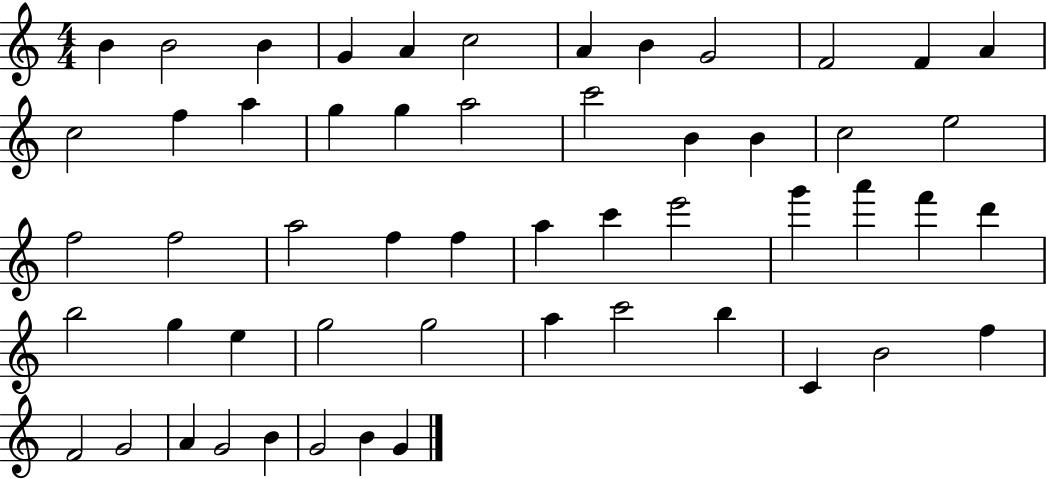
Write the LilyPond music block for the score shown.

{
  \clef treble
  \numericTimeSignature
  \time 4/4
  \key c \major
  b'4 b'2 b'4 | g'4 a'4 c''2 | a'4 b'4 g'2 | f'2 f'4 a'4 | \break c''2 f''4 a''4 | g''4 g''4 a''2 | c'''2 b'4 b'4 | c''2 e''2 | \break f''2 f''2 | a''2 f''4 f''4 | a''4 c'''4 e'''2 | g'''4 a'''4 f'''4 d'''4 | \break b''2 g''4 e''4 | g''2 g''2 | a''4 c'''2 b''4 | c'4 b'2 f''4 | \break f'2 g'2 | a'4 g'2 b'4 | g'2 b'4 g'4 | \bar "|."
}